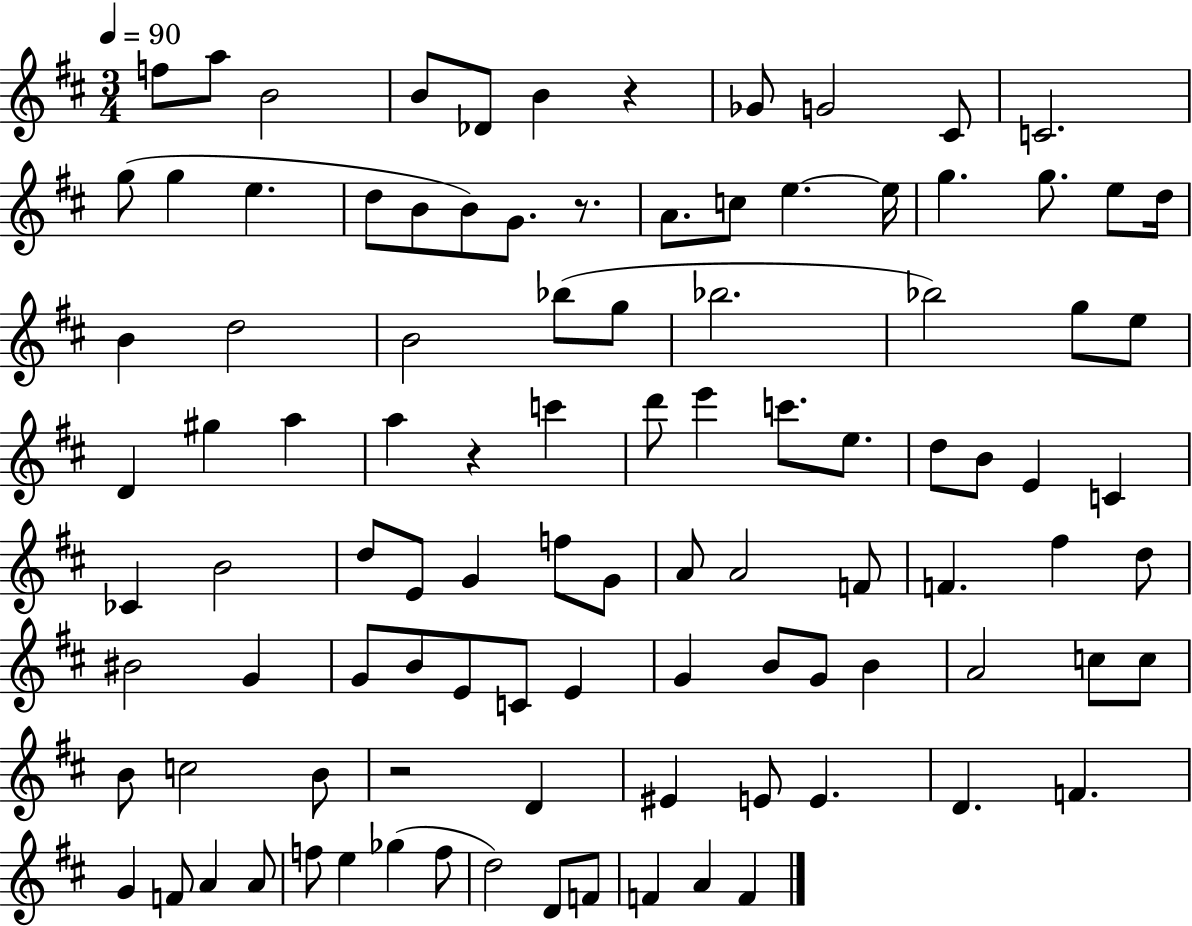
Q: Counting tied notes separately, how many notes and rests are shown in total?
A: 101